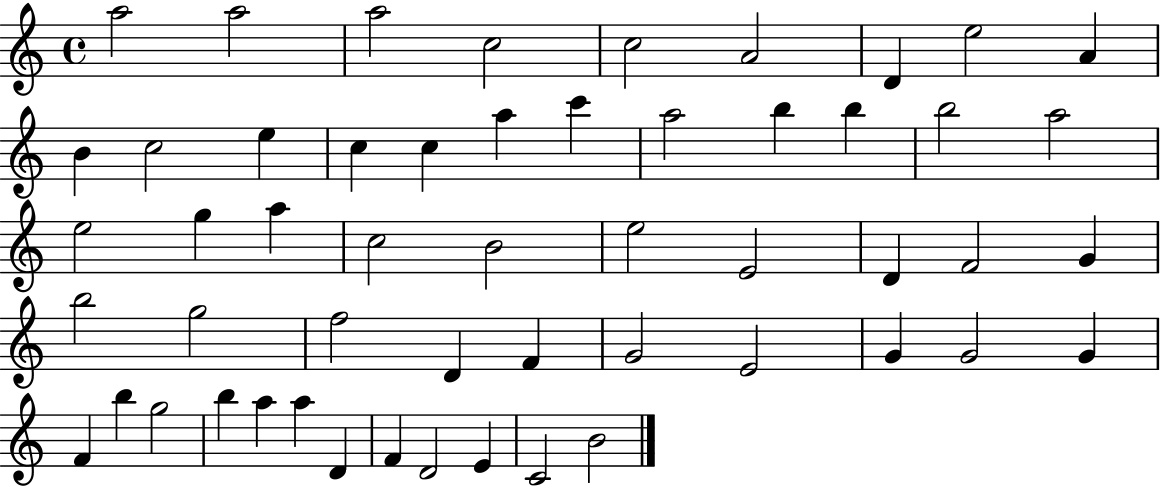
X:1
T:
M:C
L:1/8
K:C
a4 a4 | a4 c4 | c4 A4 | D2 e4 A2 |
B2 c4 e2 | c2 c2 a2 c'2 | a4 b2 b2 | b4 a4 |
e4 g2 a2 | c4 B4 | e4 E4 | D2 F4 G2 |
b4 g4 | f4 D2 F2 | G4 E4 | G2 G4 G2 |
F2 b2 g4 | b2 a2 a2 D2 | F2 D4 E2 | C4 B4 |]